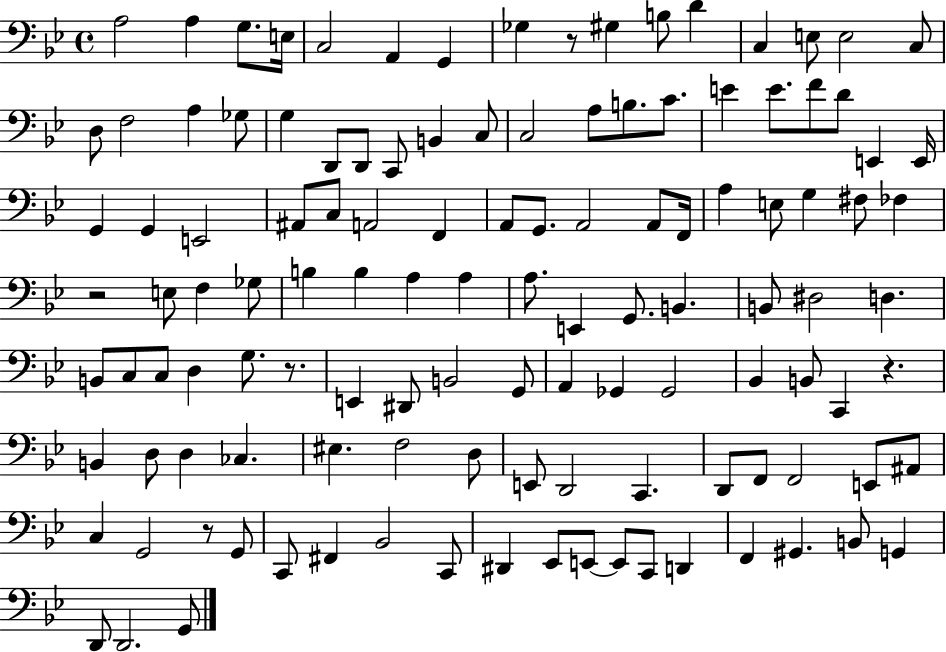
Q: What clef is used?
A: bass